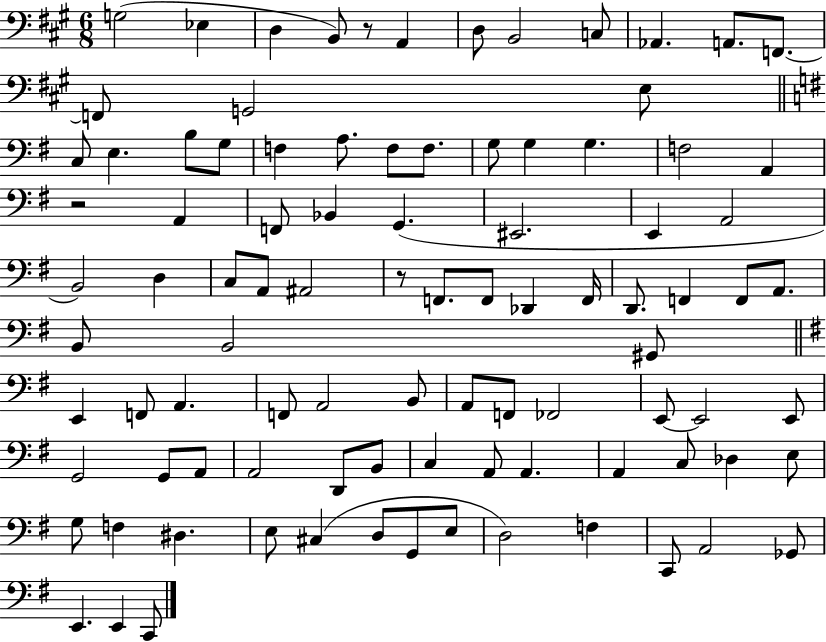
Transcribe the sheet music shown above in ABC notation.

X:1
T:
M:6/8
L:1/8
K:A clef=bass
(=G,4 _E,2 | D,2 B,,) z A,,2 | D, B,,4 =C, | _A,,3 =A,,3/2 =F,,3/2- |
=F,, =G,,4 E, ||
K:G clef=bass
C, E,3 B, G, | =F,2 A,3/2 =F, =F,3/2 | G, G,2 G,3 | =F,4 A,,2 |
z4 A,,2 | =F,, _B,,2 (G,,3 | ^E,,6 | E,,2 A,,4 |
B,,4) D,2 | C, A,, ^A,,4 | z =F,,3/2 =F,, _D,,2 =F,,/2 | D,,3/2 =F,,2 =F,, A,,3/2 |
B,, B,,4 ^G,, ||
K:Em clef=bass
E,,2 =F,, A,,3 | =F,, A,,4 B,, | A,, =F,, _F,,4 | E,,- E,,4 E,, |
G,,4 G,, A,, | A,,4 D,, B,, | C,2 A,, A,,3 | A,,2 C, _D,2 E, |
G, =F,2 ^D,3 | E, (^C,2 D, G,, E, | D,4) =F,2 | C,, A,,4 _G,, |
E,,3 E,,2 C,, |]